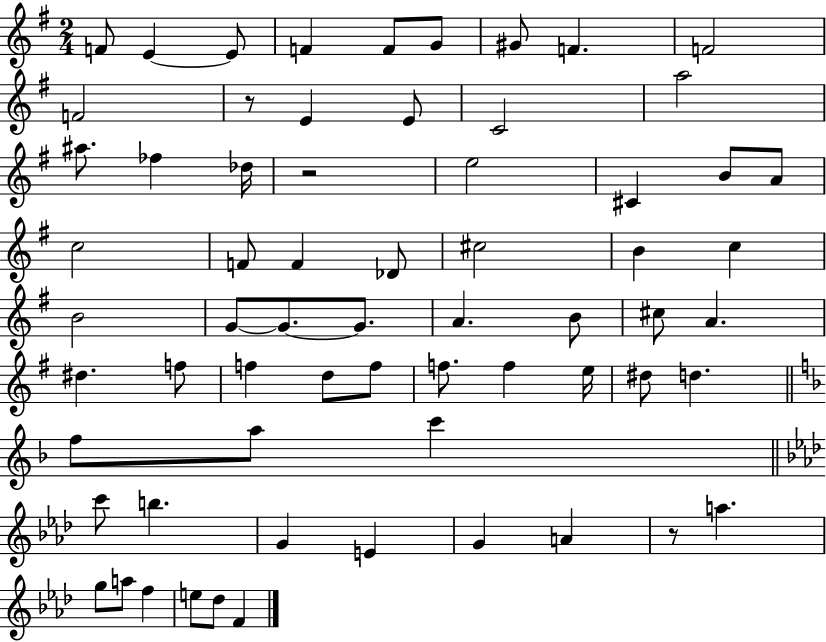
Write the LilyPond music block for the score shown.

{
  \clef treble
  \numericTimeSignature
  \time 2/4
  \key g \major
  f'8 e'4~ e'8 | f'4 f'8 g'8 | gis'8 f'4. | f'2 | \break f'2 | r8 e'4 e'8 | c'2 | a''2 | \break ais''8. fes''4 des''16 | r2 | e''2 | cis'4 b'8 a'8 | \break c''2 | f'8 f'4 des'8 | cis''2 | b'4 c''4 | \break b'2 | g'8~ g'8.~ g'8. | a'4. b'8 | cis''8 a'4. | \break dis''4. f''8 | f''4 d''8 f''8 | f''8. f''4 e''16 | dis''8 d''4. | \break \bar "||" \break \key f \major f''8 a''8 c'''4 | \bar "||" \break \key aes \major c'''8 b''4. | g'4 e'4 | g'4 a'4 | r8 a''4. | \break g''8 a''8 f''4 | e''8 des''8 f'4 | \bar "|."
}